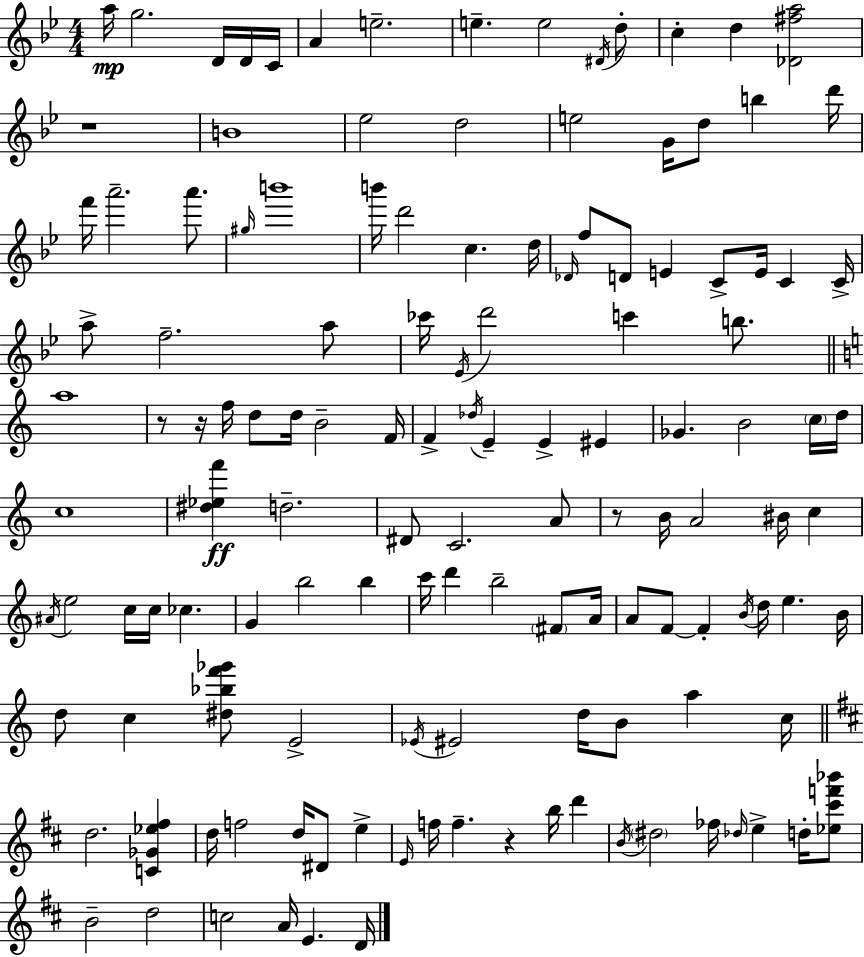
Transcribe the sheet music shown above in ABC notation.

X:1
T:
M:4/4
L:1/8
K:Bb
!mp!a/2 g6 D/2 D/2 C/2 | A2 !tenuto!=e6 | !tenuto!=e3 =e4 {/^D/2} .=d | .c2 d2 [_D^fa]4 |
z8 | =B8 | e4 d4 | =e4 G/2 d =b2 d'/2 |
f'/2 !tenuto!a'6 a'3/2 | {^g/2} =b'8 | =b'/2 d'4 c3 d/2 | {_D/2} f =D =E2 !accent!C =E/2 C2 !accent!C/2 |
!accent!a !tenuto!f6 a | _c'/2 {/E/2} d'4 =c'2 =b3/2 ||
K:C
a8 | z z/2 f/2 d d/2 !tenuto!B4 F/2 | !accent!F2 {/_d/2} !tenuto!E2 !accent!E2 ^E2 | _G3 B4 c/2 d/2 |
c8 | !ff![^d_ef']2 !tenuto!=d6 | ^D C6 A | z B/2 A4 ^B/2 c2 |
{/^A/2} e4 c/2 c/2 _c3 | G2 b4 b2 | c'/2 d'2 !tenuto!b4 ^F A/2 | A F- .F2 {/B/2} d/2 e3 B/2 |
d c2 [^d_bf'_g'] !accent!E4 | {/_E/2} ^E4 d/2 B a2 c/2 ||
K:Bm
d6 [=C_G_ef]2 | d/2 =f4 d/2 ^D !accent!e2 | {E/2} =f/2 !tenuto!=f3 z2 b/2 d'2 | {/B/2} ^d4 _f/2 {_d/2} !accent!e2 .=d/2 [_ec'=f'_b'] |
!tenuto!B4 d4 | =c4 A/2 E3 D/2 |]